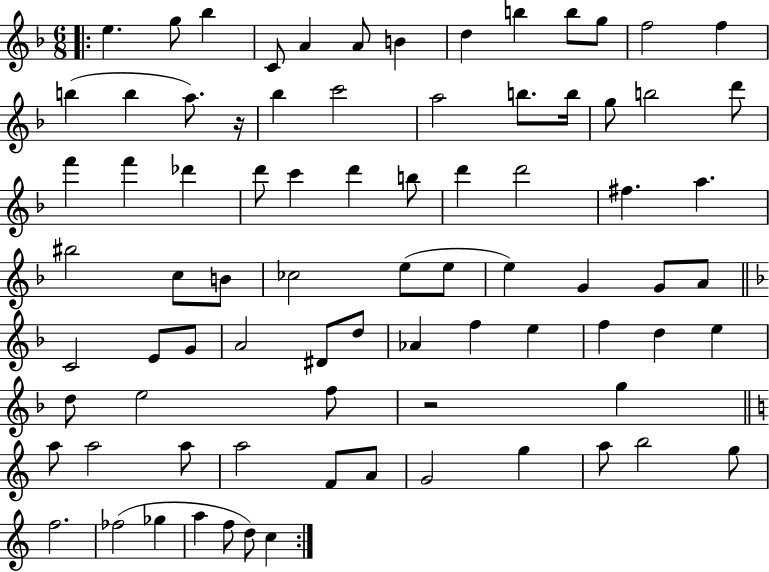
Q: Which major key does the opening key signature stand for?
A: F major